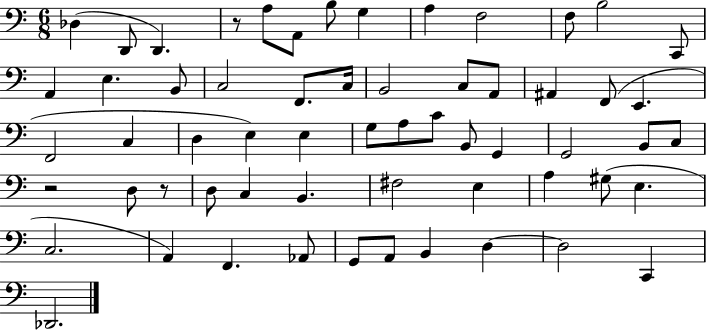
Db3/q D2/e D2/q. R/e A3/e A2/e B3/e G3/q A3/q F3/h F3/e B3/h C2/e A2/q E3/q. B2/e C3/h F2/e. C3/s B2/h C3/e A2/e A#2/q F2/e E2/q. F2/h C3/q D3/q E3/q E3/q G3/e A3/e C4/e B2/e G2/q G2/h B2/e C3/e R/h D3/e R/e D3/e C3/q B2/q. F#3/h E3/q A3/q G#3/e E3/q. C3/h. A2/q F2/q. Ab2/e G2/e A2/e B2/q D3/q D3/h C2/q Db2/h.